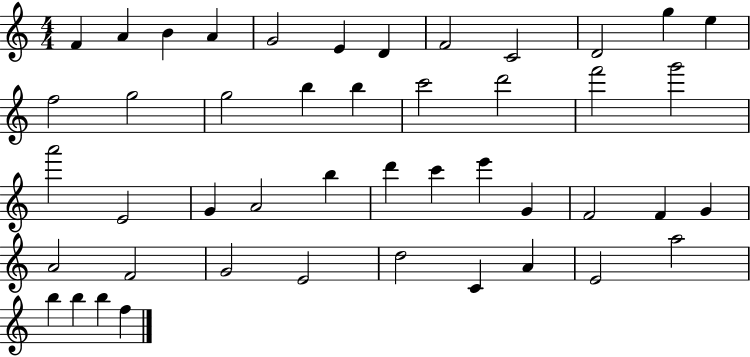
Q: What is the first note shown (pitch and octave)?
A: F4